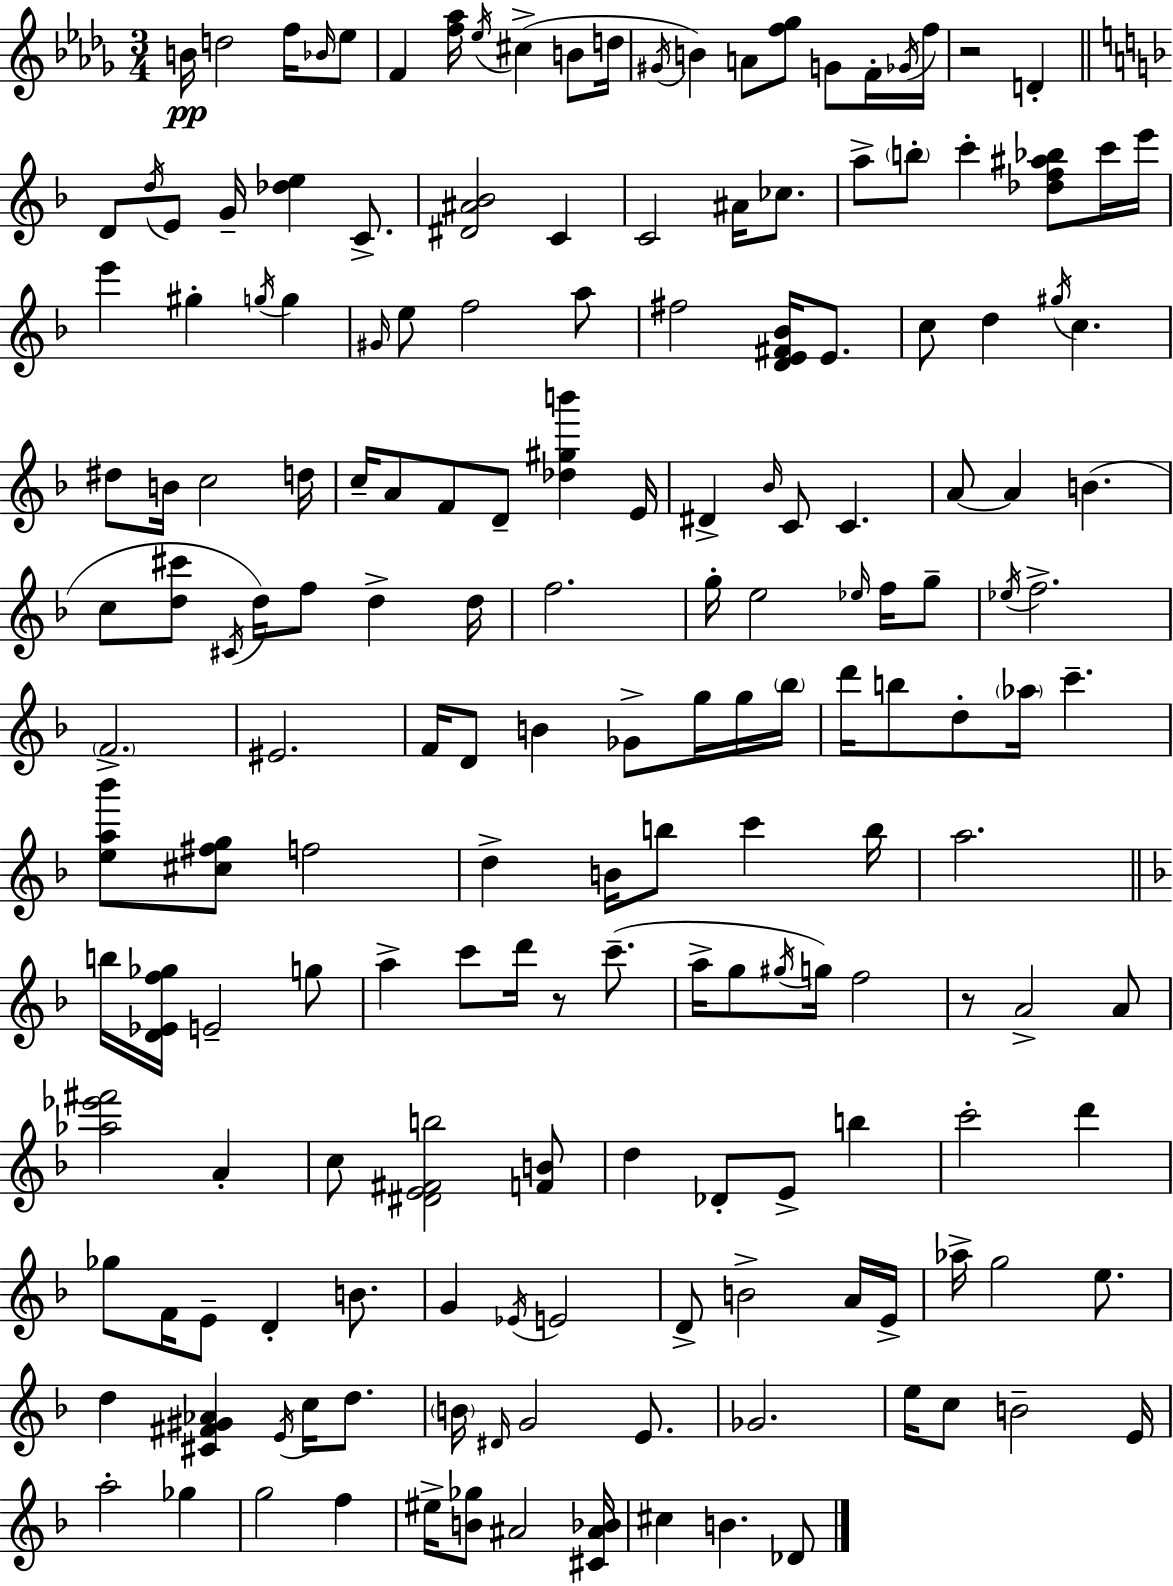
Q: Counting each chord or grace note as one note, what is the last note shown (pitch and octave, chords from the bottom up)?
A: Db4